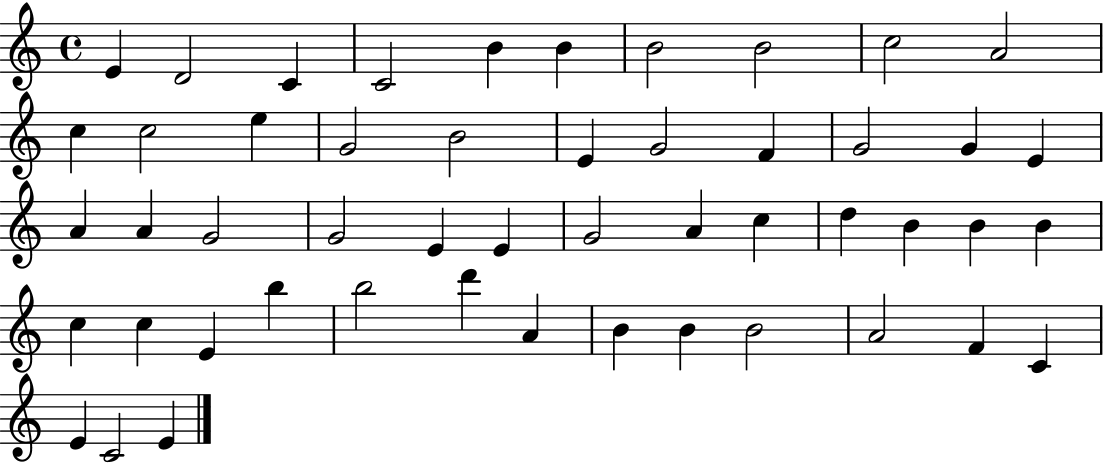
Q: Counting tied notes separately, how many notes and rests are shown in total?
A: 50